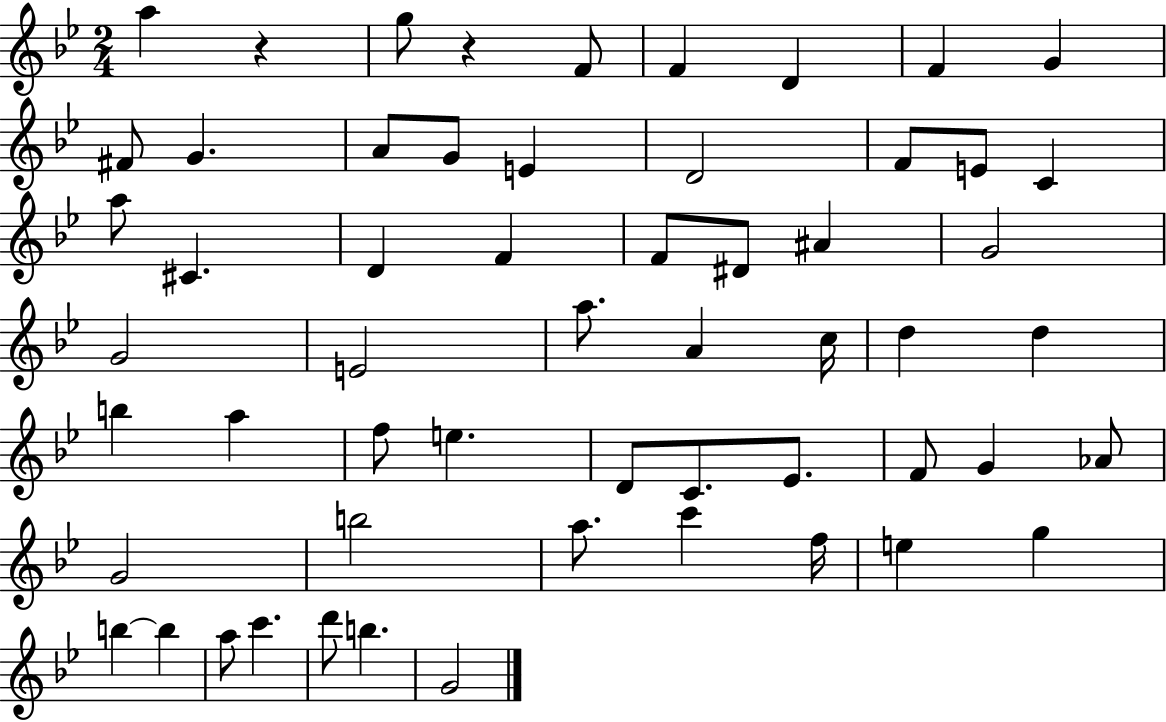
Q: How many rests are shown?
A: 2